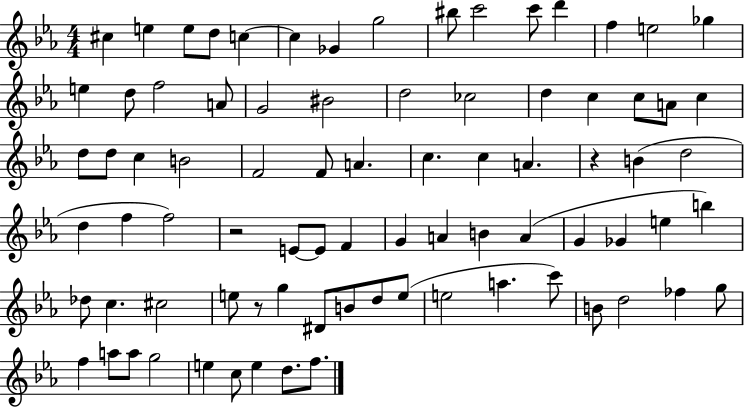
{
  \clef treble
  \numericTimeSignature
  \time 4/4
  \key ees \major
  cis''4 e''4 e''8 d''8 c''4~ | c''4 ges'4 g''2 | bis''8 c'''2 c'''8 d'''4 | f''4 e''2 ges''4 | \break e''4 d''8 f''2 a'8 | g'2 bis'2 | d''2 ces''2 | d''4 c''4 c''8 a'8 c''4 | \break d''8 d''8 c''4 b'2 | f'2 f'8 a'4. | c''4. c''4 a'4. | r4 b'4( d''2 | \break d''4 f''4 f''2) | r2 e'8~ e'8 f'4 | g'4 a'4 b'4 a'4( | g'4 ges'4 e''4 b''4) | \break des''8 c''4. cis''2 | e''8 r8 g''4 dis'8 b'8 d''8 e''8( | e''2 a''4. c'''8) | b'8 d''2 fes''4 g''8 | \break f''4 a''8 a''8 g''2 | e''4 c''8 e''4 d''8. f''8. | \bar "|."
}